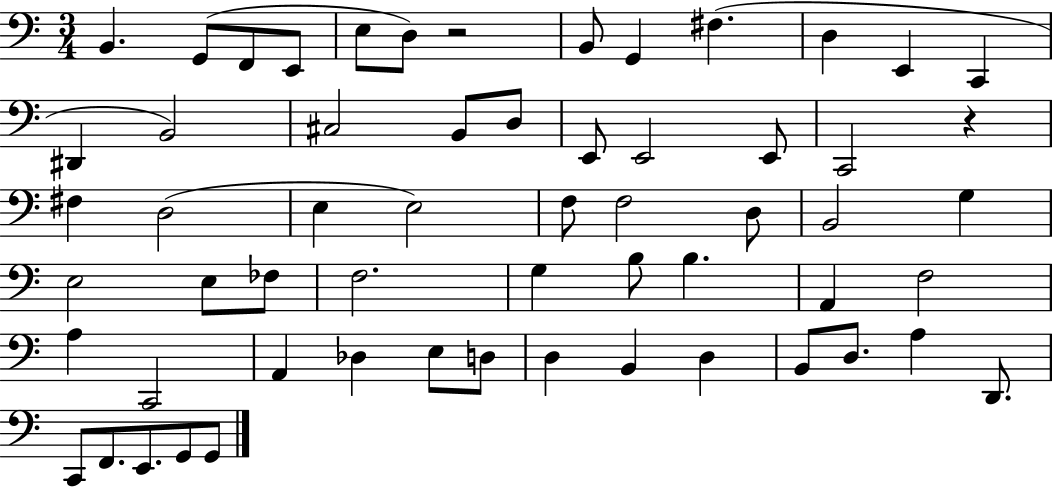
{
  \clef bass
  \numericTimeSignature
  \time 3/4
  \key c \major
  b,4. g,8( f,8 e,8 | e8 d8) r2 | b,8 g,4 fis4.( | d4 e,4 c,4 | \break dis,4 b,2) | cis2 b,8 d8 | e,8 e,2 e,8 | c,2 r4 | \break fis4 d2( | e4 e2) | f8 f2 d8 | b,2 g4 | \break e2 e8 fes8 | f2. | g4 b8 b4. | a,4 f2 | \break a4 c,2 | a,4 des4 e8 d8 | d4 b,4 d4 | b,8 d8. a4 d,8. | \break c,8 f,8. e,8. g,8 g,8 | \bar "|."
}